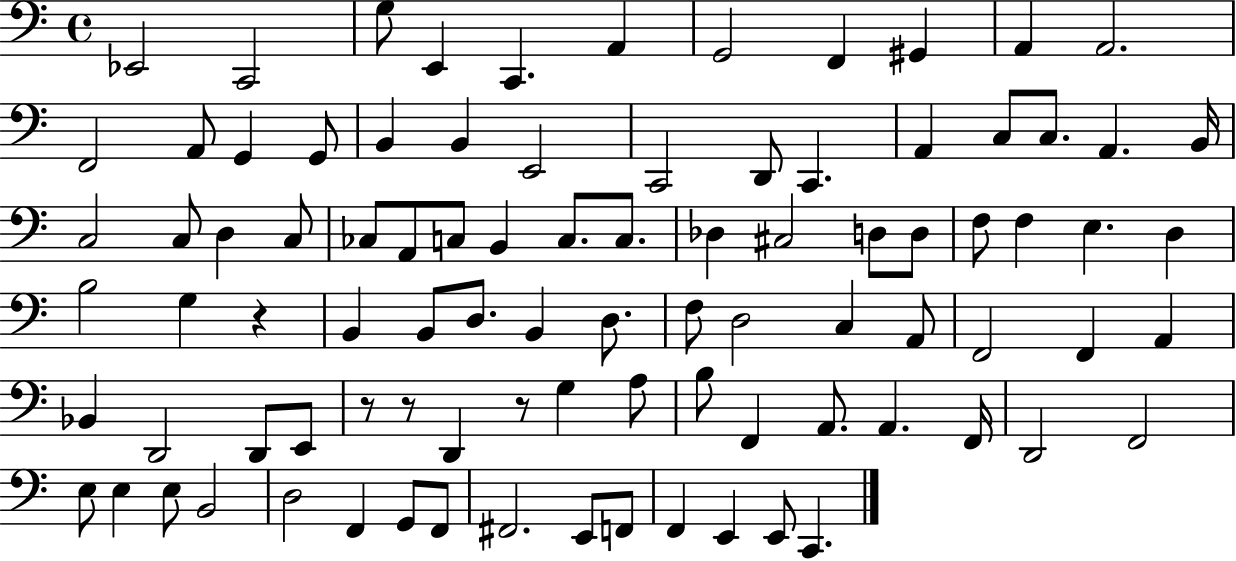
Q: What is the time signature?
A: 4/4